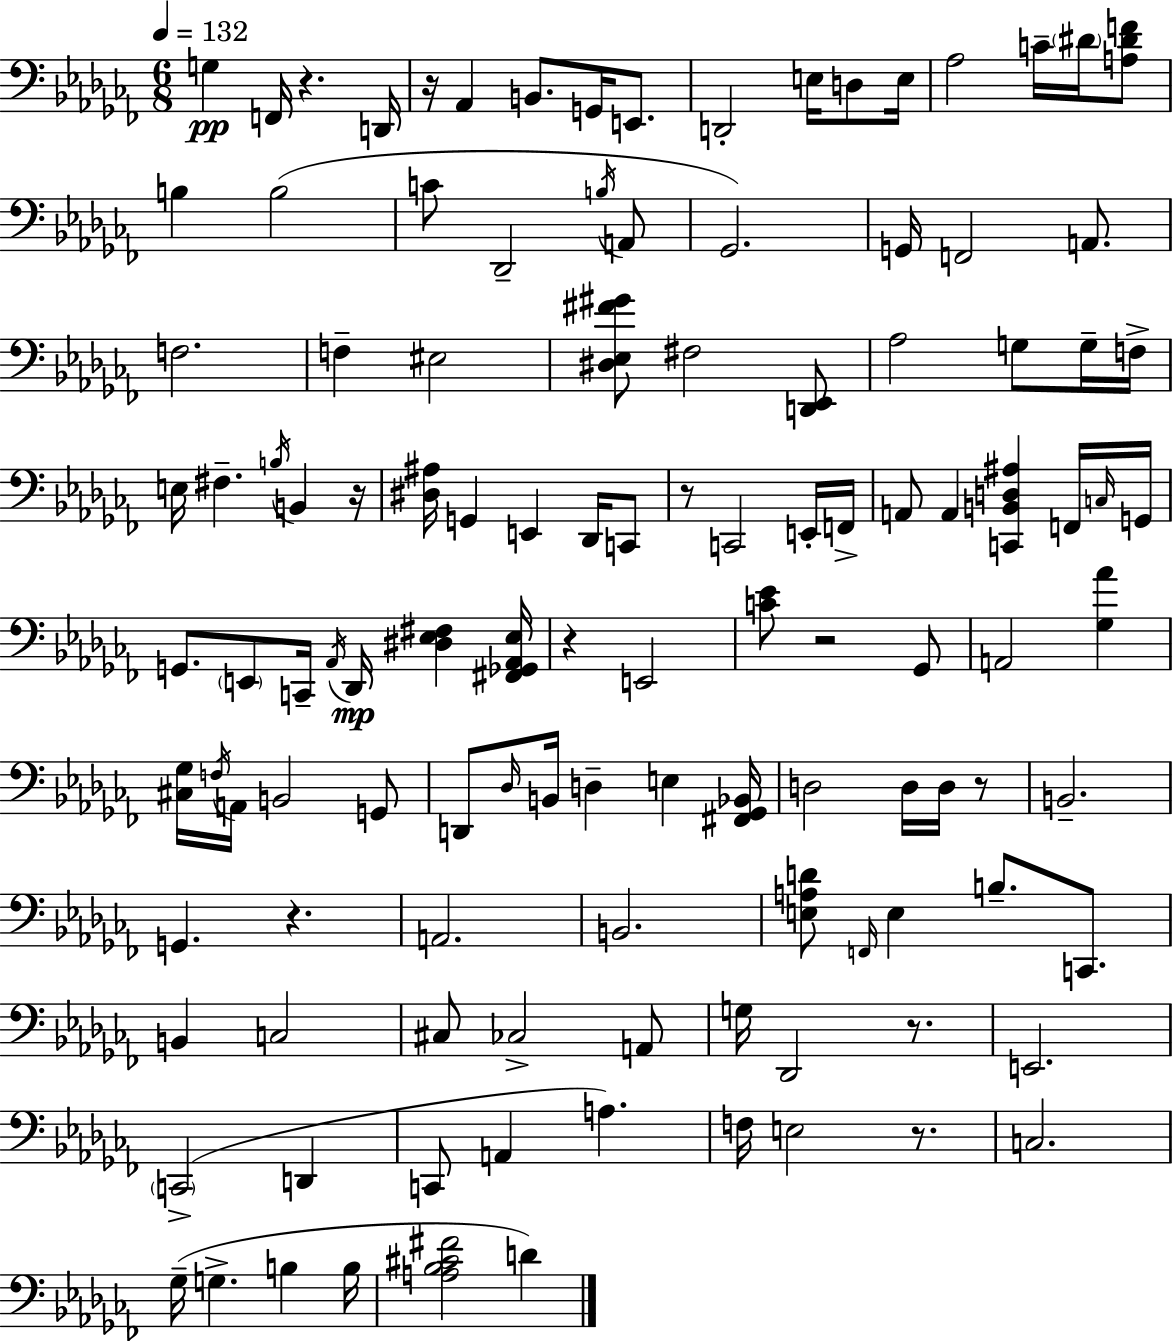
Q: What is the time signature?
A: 6/8